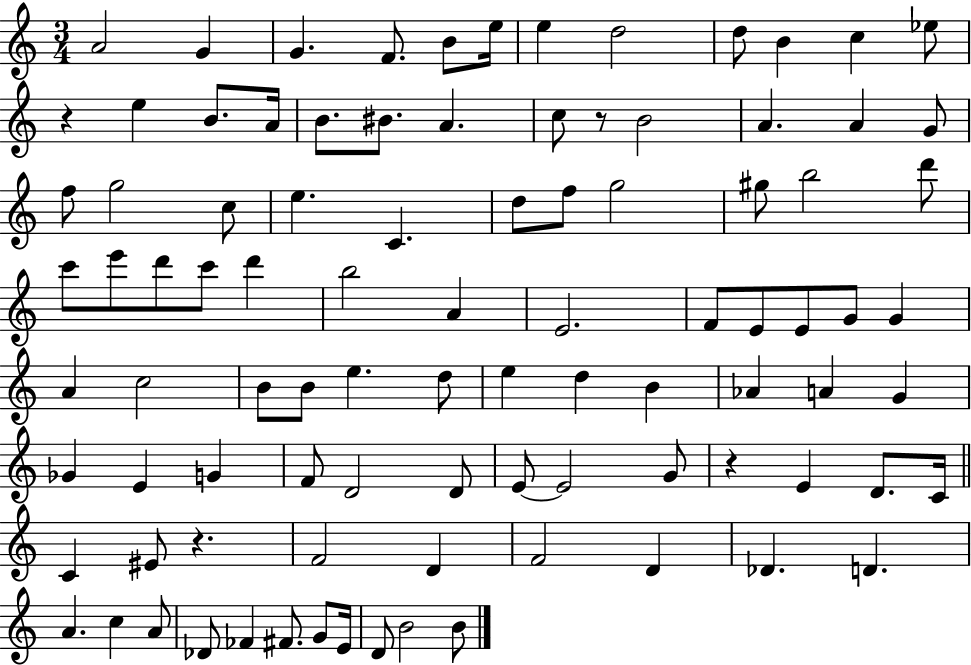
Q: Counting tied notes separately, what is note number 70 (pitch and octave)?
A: D4